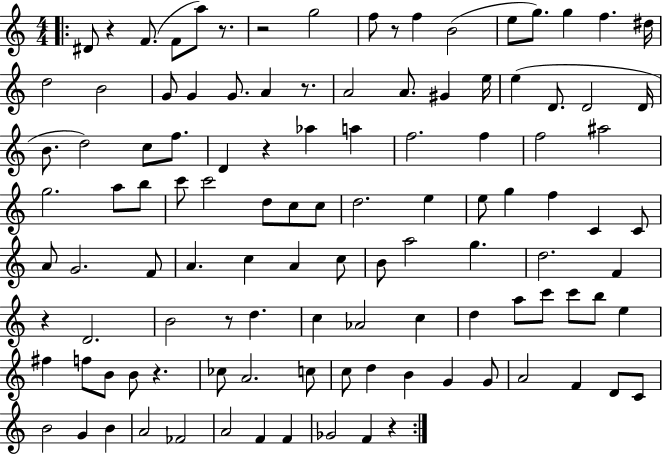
X:1
T:
M:4/4
L:1/8
K:C
|: ^D z2 (F3/2 F a) z3/2 | z4 g4 | f z f2 (B4 | e g3/2) g2 f3 ^d/2 |
d4 B4 | G G2 G3/2 A2 z3/2 | A4 A3/2 ^G2 e/2 | (e2 D3/2 D4 D/2 |
B3/2 d4) c f3/2 | D2 z2 _a2 =a2 | f6 f2 | f4 ^a4 |
g6 a b | c' c'4 d c c | d6 e2 | e g2 f2 C2 C |
A G6 F | A3 c2 A2 c | B a4 g3 | d6 F2 |
z2 D6 | B4 z d3 | c2 _A4 c2 | d2 a c' c' b e2 |
^f2 =f B B z3 | _c A6 =c | c d2 B2 G2 G | A4 F2 D C |
B4 G2 B2 | A4 _F4 | A4 F2 F2 | _G4 F2 z2 :|